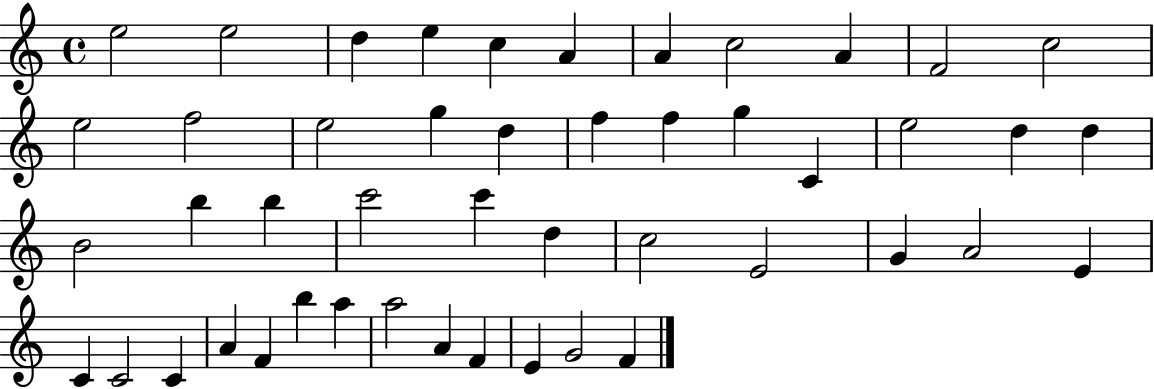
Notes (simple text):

E5/h E5/h D5/q E5/q C5/q A4/q A4/q C5/h A4/q F4/h C5/h E5/h F5/h E5/h G5/q D5/q F5/q F5/q G5/q C4/q E5/h D5/q D5/q B4/h B5/q B5/q C6/h C6/q D5/q C5/h E4/h G4/q A4/h E4/q C4/q C4/h C4/q A4/q F4/q B5/q A5/q A5/h A4/q F4/q E4/q G4/h F4/q